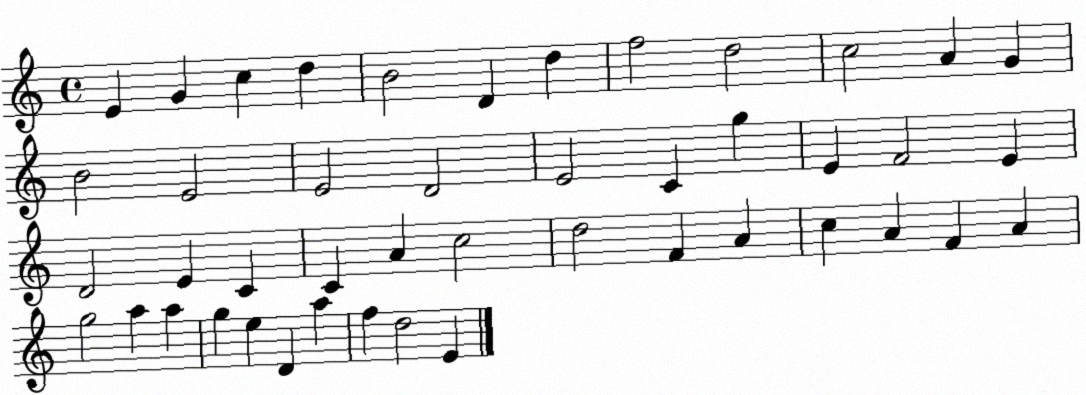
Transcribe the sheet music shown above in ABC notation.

X:1
T:
M:C
L:1/8
K:C
E2 G2 c2 d2 | B4 D2 d2 | f4 d4 | c4 A2 G2 |
B4 E4 | E4 D4 | E4 C2 g2 | E2 F4 E2 |
D4 E2 C2 | C2 A2 c4 | d4 F2 A2 | c2 A2 F2 A2 |
g4 a2 a2 | g2 e2 D2 a2 | f2 d4 E2 |]